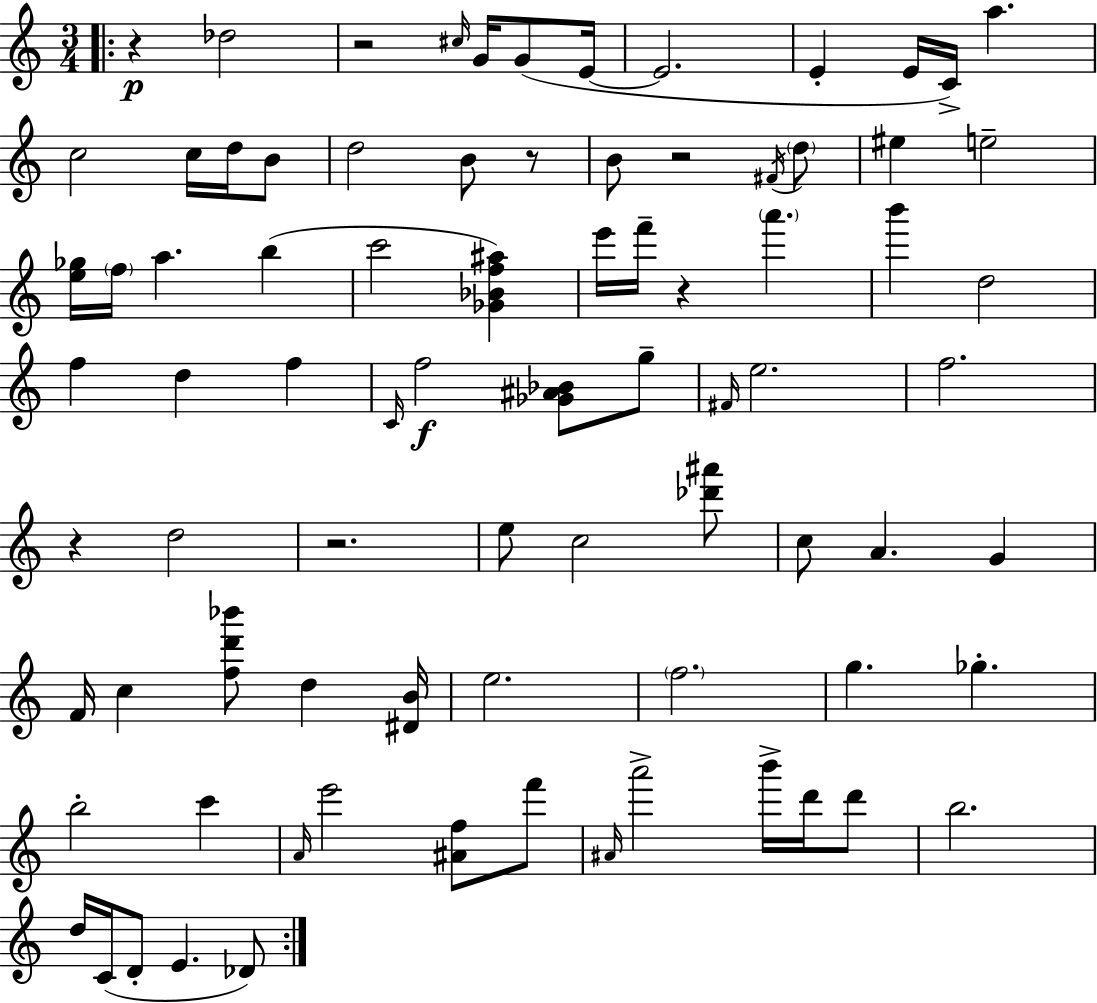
R/q Db5/h R/h {C#5/s} G4/s G4/e E4/s E4/h. E4/q E4/s C4/s A5/q. C5/h C5/s D5/s B4/e D5/h B4/e R/e B4/e R/h {F#4/s} D5/e E#5/q E5/h [E5,Gb5]/s F5/s A5/q. B5/q C6/h [Gb4,Bb4,F5,A#5]/q E6/s F6/s R/q A6/q. B6/q D5/h F5/q D5/q F5/q {C4/s} F5/h [Gb4,A#4,Bb4]/e G5/e {F#4/s} E5/h. F5/h. R/q D5/h R/h. E5/e C5/h [Db6,A#6]/e C5/e A4/q. G4/q F4/s C5/q [F5,D6,Bb6]/e D5/q [D#4,B4]/s E5/h. F5/h. G5/q. Gb5/q. B5/h C6/q {A4/s} E6/h [A#4,F5]/e F6/e {A#4/s} A6/h B6/s D6/s D6/e B5/h. D5/s C4/s D4/e E4/q. Db4/e